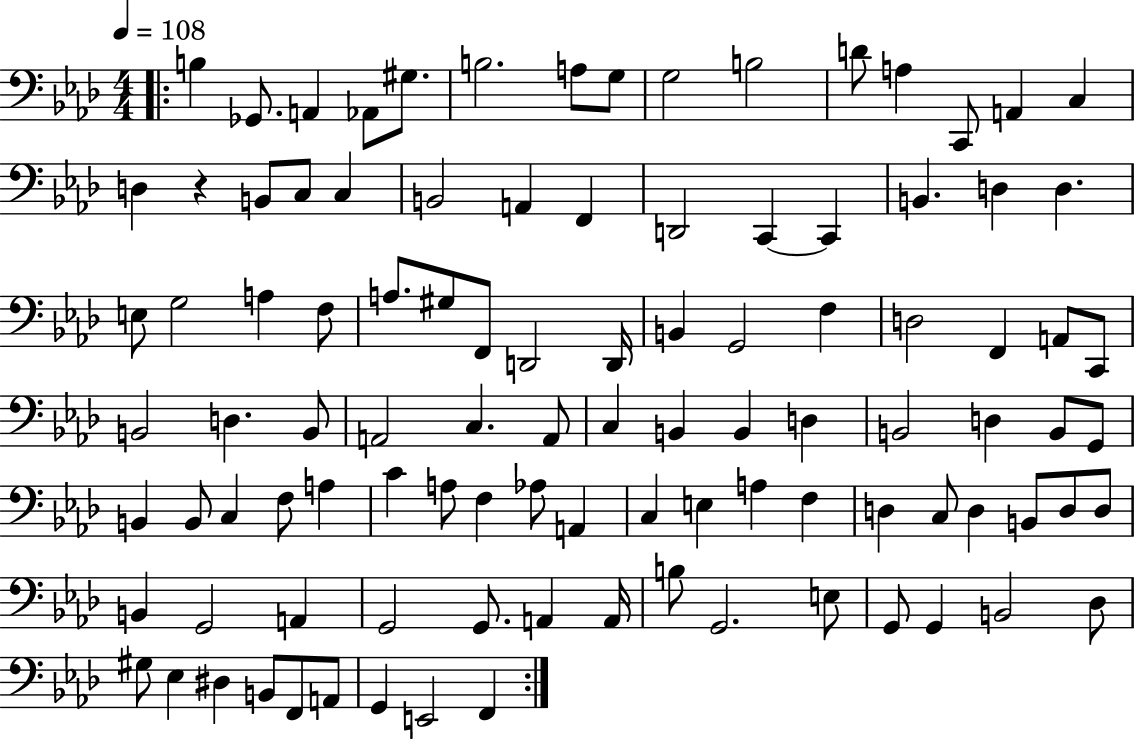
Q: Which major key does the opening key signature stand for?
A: Ab major